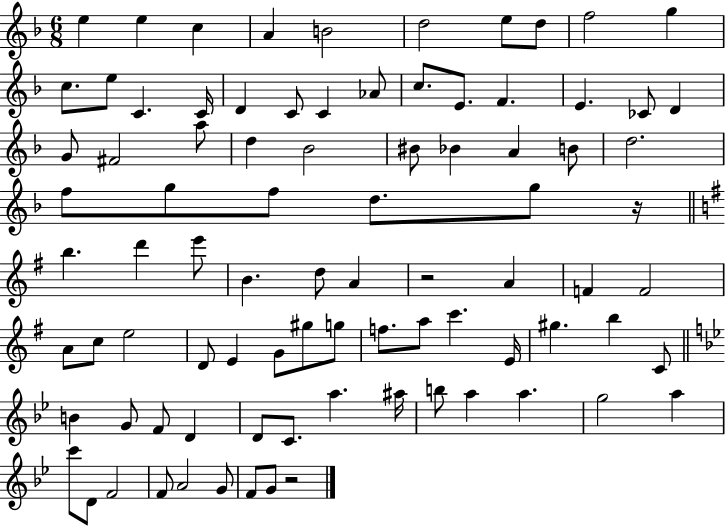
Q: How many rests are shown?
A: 3